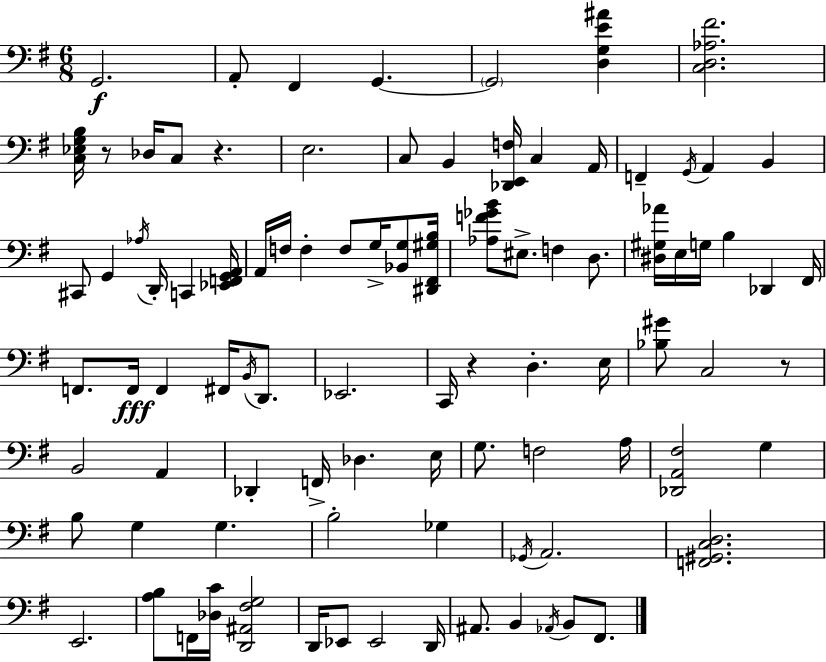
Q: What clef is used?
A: bass